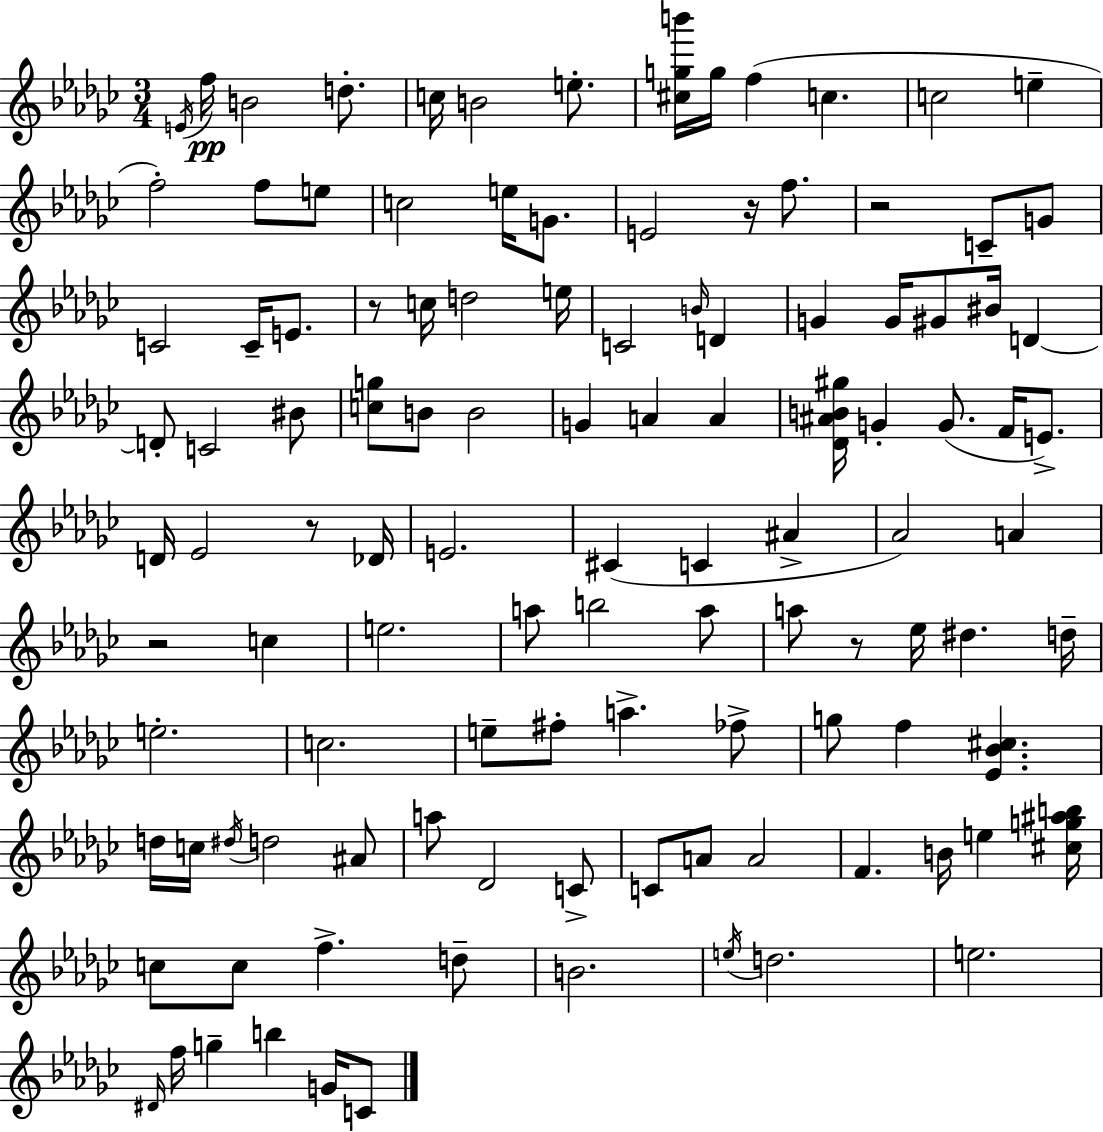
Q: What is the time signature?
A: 3/4